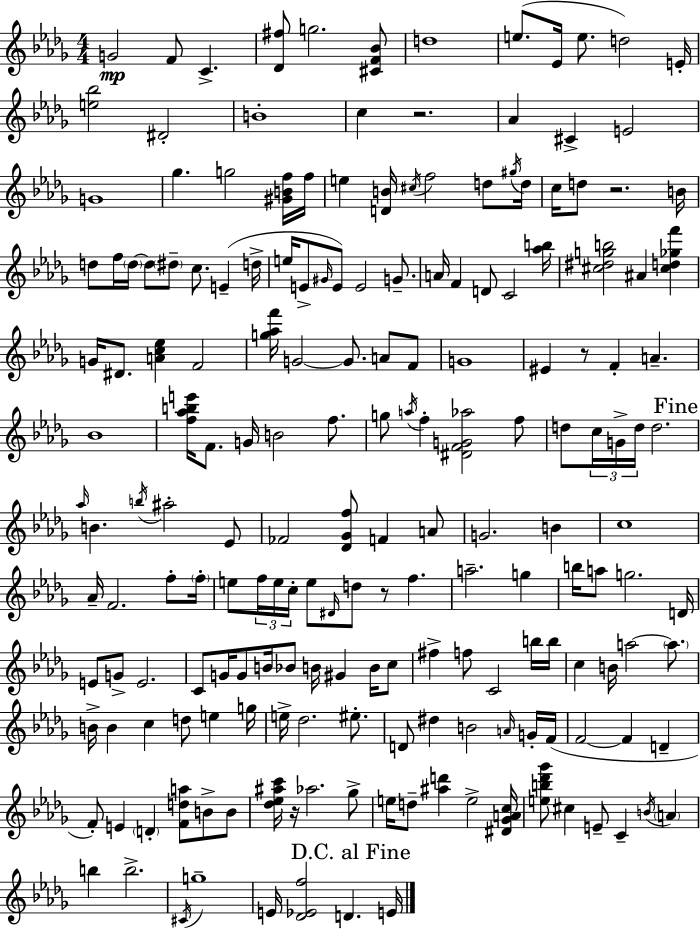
G4/h F4/e C4/q. [Db4,F#5]/e G5/h. [C#4,F4,Bb4]/e D5/w E5/e. Eb4/s E5/e. D5/h E4/s [E5,Bb5]/h D#4/h B4/w C5/q R/h. Ab4/q C#4/q E4/h G4/w Gb5/q. G5/h [G#4,B4,F5]/s F5/s E5/q [D4,B4]/s {C#5/s} F5/h D5/e {G#5/s} D5/s C5/s D5/e R/h. B4/s D5/e F5/s D5/s D5/e D#5/e C5/e. E4/q D5/s E5/s E4/e {G#4/s} E4/e E4/h G4/e. A4/s F4/q D4/e C4/h [Ab5,B5]/s [C#5,D#5,G5,B5]/h A#4/q [C#5,D5,Gb5,F6]/q G4/s D#4/e. [A4,C5,Eb5]/q F4/h [G5,Ab5,F6]/s G4/h G4/e. A4/e F4/e G4/w E#4/q R/e F4/q A4/q. Bb4/w [F5,Ab5,B5,E6]/s F4/e. G4/s B4/h F5/e. G5/e {A5/s} F5/q [D#4,F4,G4,Ab5]/h F5/e D5/e 3(C5/s G4/s D5/s) D5/h. {Ab5/s} B4/q. {B5/s} A#5/h Eb4/e Fb4/h [Db4,Gb4,F5]/e F4/q A4/e G4/h. B4/q C5/w Ab4/s F4/h. F5/e F5/s E5/e 3(F5/s E5/s C5/s) E5/e {D#4/s} D5/e R/e F5/q. A5/h. G5/q B5/s A5/e G5/h. D4/s E4/e G4/e E4/h. C4/e G4/s G4/e B4/s Bb4/e B4/s G#4/q B4/s C5/e F#5/q F5/e C4/h B5/s B5/s C5/q B4/s A5/h A5/e. B4/s B4/q C5/q D5/e E5/q G5/s E5/s Db5/h. E#5/e. D4/e D#5/q B4/h {A4/s} G4/s F4/s F4/h F4/q D4/q F4/e E4/q D4/q [F4,D5,A5]/e B4/e B4/e [Db5,Eb5,A#5,C6]/s R/s Ab5/h. Gb5/e E5/s D5/e [A#5,D6]/q E5/h [D#4,Gb4,A4,C5]/s [E5,B5,Db6,Gb6]/e C#5/q E4/e C4/q {B4/s} A4/q B5/q B5/h. {C#4/s} G5/w E4/s [Db4,Eb4,F5]/h D4/q. E4/s